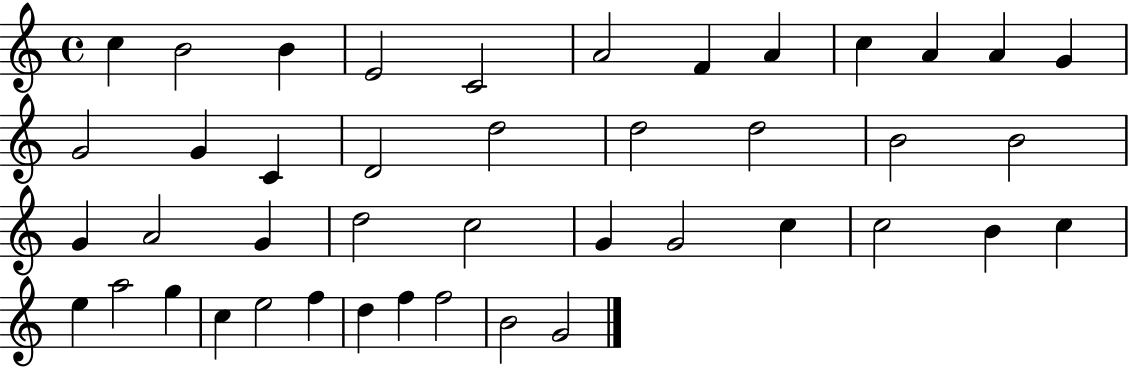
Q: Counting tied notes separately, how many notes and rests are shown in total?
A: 43